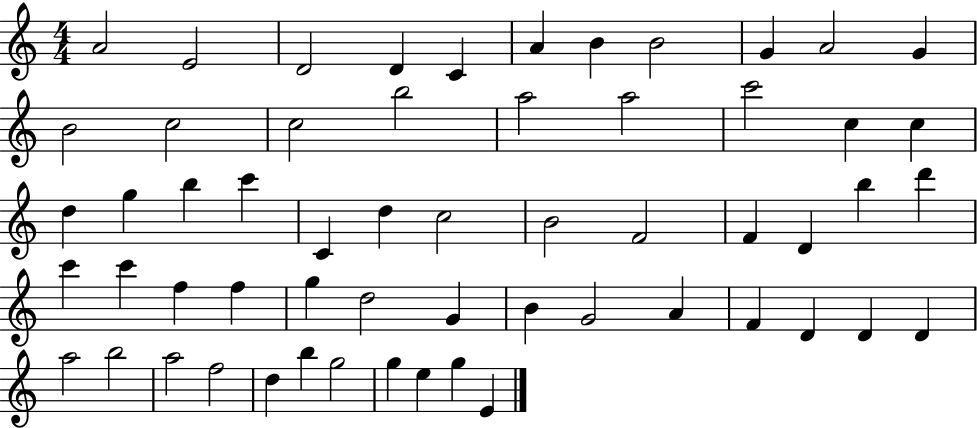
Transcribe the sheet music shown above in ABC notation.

X:1
T:
M:4/4
L:1/8
K:C
A4 E4 | D4 D2 C2 | A2 B2 B4 | G2 A4 G2 |
B4 c4 | c4 b4 | a4 a4 | c'4 c2 c2 |
d2 g2 b2 c'2 | C2 d2 c4 | B4 F4 | F2 D2 b2 d'2 |
c'2 c'2 f2 f2 | g2 d4 G2 | B2 G4 A2 | F2 D2 D2 D2 |
a4 b4 | a4 f4 | d2 b2 g4 | g2 e2 g2 E2 |]